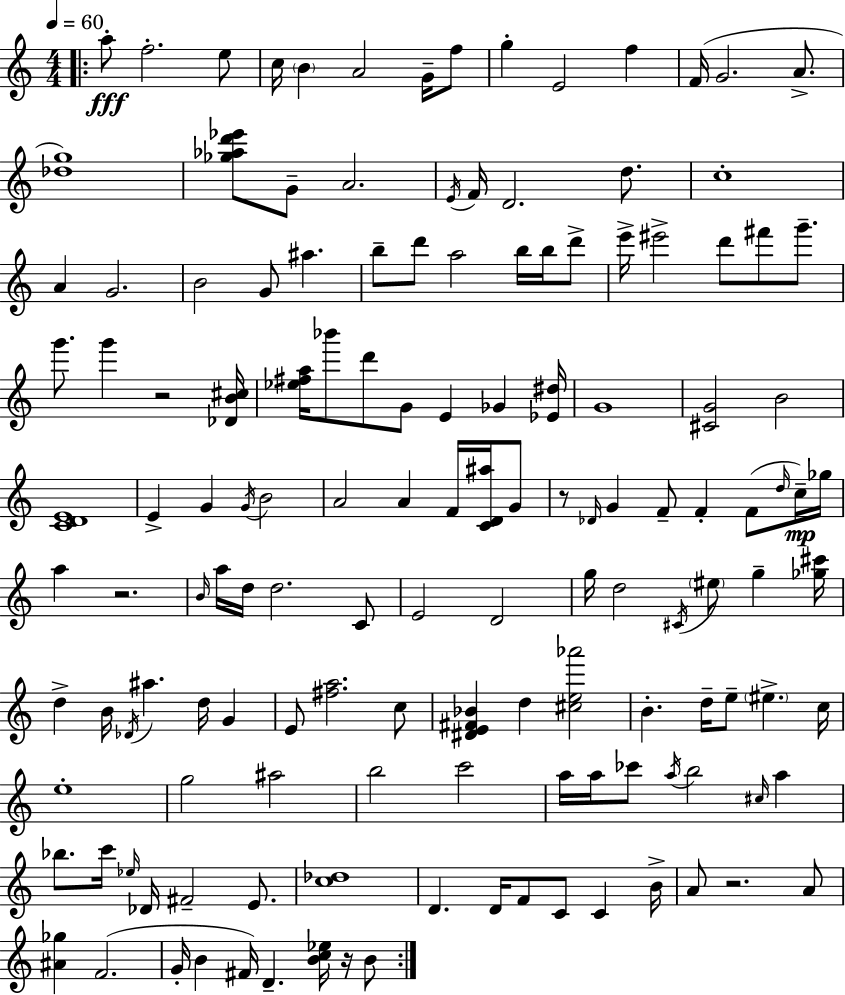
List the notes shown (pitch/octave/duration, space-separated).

A5/e F5/h. E5/e C5/s B4/q A4/h G4/s F5/e G5/q E4/h F5/q F4/s G4/h. A4/e. [Db5,G5]/w [Gb5,Ab5,D6,Eb6]/e G4/e A4/h. {E4/s} F4/s D4/h. D5/e. C5/w A4/q G4/h. B4/h G4/e A#5/q. B5/e D6/e A5/h B5/s B5/s D6/e E6/s E#6/h D6/e F#6/e G6/e. G6/e. G6/q R/h [Db4,B4,C#5]/s [Eb5,F#5,A5]/s Bb6/e D6/e G4/e E4/q Gb4/q [Eb4,D#5]/s G4/w [C#4,G4]/h B4/h [C4,D4,E4]/w E4/q G4/q {G4/s} B4/h A4/h A4/q F4/s [C4,D4,A#5]/s G4/e R/e {Db4/s} G4/q F4/e F4/q F4/e {D5/s} C5/s Gb5/s A5/q R/h. {B4/s} A5/s D5/s D5/h. C4/e E4/h D4/h G5/s D5/h {C#4/s} E#5/e G5/q [Gb5,C#6]/s D5/q B4/s {Db4/s} A#5/q. D5/s G4/q E4/e [F#5,A5]/h. C5/e [D#4,E4,F#4,Bb4]/q D5/q [C#5,E5,Ab6]/h B4/q. D5/s E5/e E#5/q. C5/s E5/w G5/h A#5/h B5/h C6/h A5/s A5/s Cb6/e {A5/s} B5/h {C#5/s} A5/q Bb5/e. C6/s {Eb5/s} Db4/s F#4/h E4/e. [C5,Db5]/w D4/q. D4/s F4/e C4/e C4/q B4/s A4/e R/h. A4/e [A#4,Gb5]/q F4/h. G4/s B4/q F#4/s D4/q. [B4,C5,Eb5]/s R/s B4/e